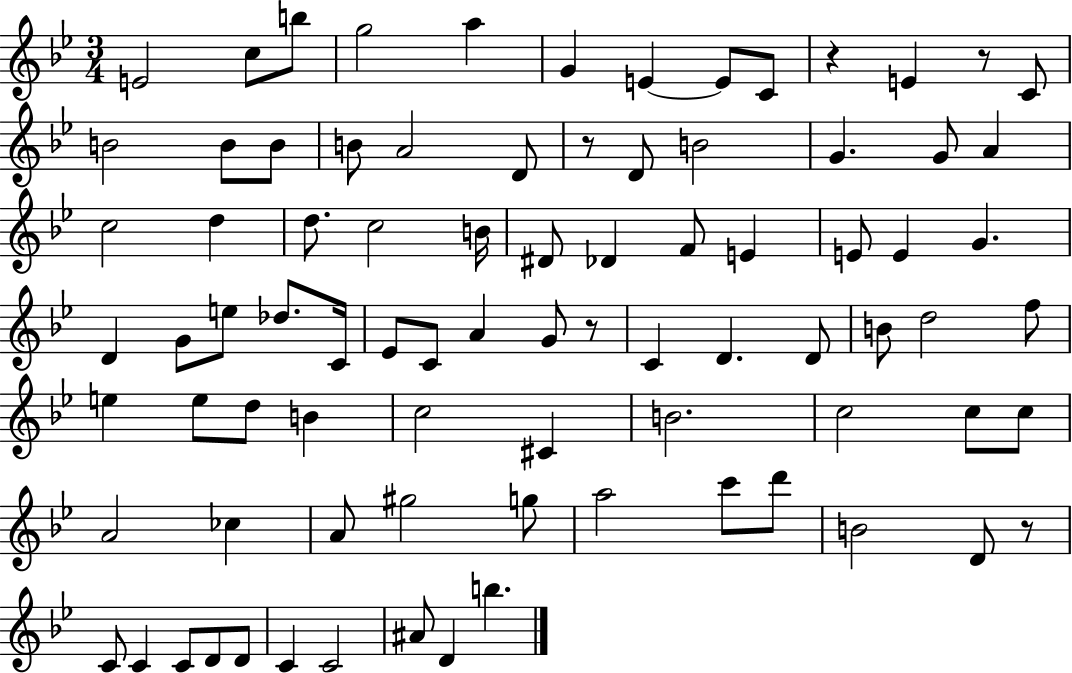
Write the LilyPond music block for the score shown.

{
  \clef treble
  \numericTimeSignature
  \time 3/4
  \key bes \major
  e'2 c''8 b''8 | g''2 a''4 | g'4 e'4~ e'8 c'8 | r4 e'4 r8 c'8 | \break b'2 b'8 b'8 | b'8 a'2 d'8 | r8 d'8 b'2 | g'4. g'8 a'4 | \break c''2 d''4 | d''8. c''2 b'16 | dis'8 des'4 f'8 e'4 | e'8 e'4 g'4. | \break d'4 g'8 e''8 des''8. c'16 | ees'8 c'8 a'4 g'8 r8 | c'4 d'4. d'8 | b'8 d''2 f''8 | \break e''4 e''8 d''8 b'4 | c''2 cis'4 | b'2. | c''2 c''8 c''8 | \break a'2 ces''4 | a'8 gis''2 g''8 | a''2 c'''8 d'''8 | b'2 d'8 r8 | \break c'8 c'4 c'8 d'8 d'8 | c'4 c'2 | ais'8 d'4 b''4. | \bar "|."
}